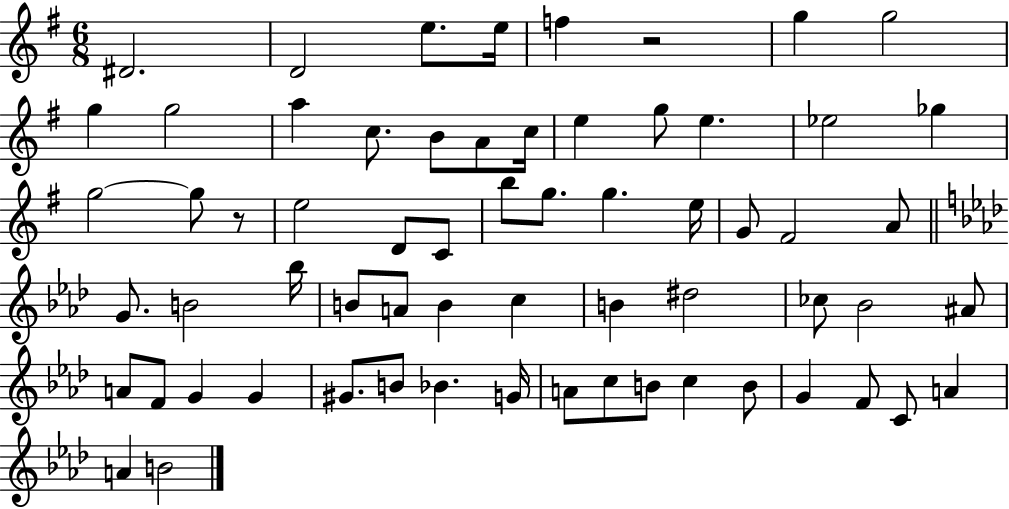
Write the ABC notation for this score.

X:1
T:
M:6/8
L:1/8
K:G
^D6 | D4 e3/2 e/2 | =f2 z4 | g2 g4 |
g2 g4 | a2 c3/2 B A c/2 | e2 g e3 | _e4 _g2 |
g4- g z | e4 D C | b g3/2 g3 e/2 | G F4 A ||
K:Ab
G3/2 =B4 _b/2 | =B =A =B2 c2 | =B2 ^d4 | _c B4 ^A |
=A F G2 G2 | ^G3/2 =B _B3 =G/2 | =A c =B c2 =B | G2 F C =A2 |
=A2 =B4 |]